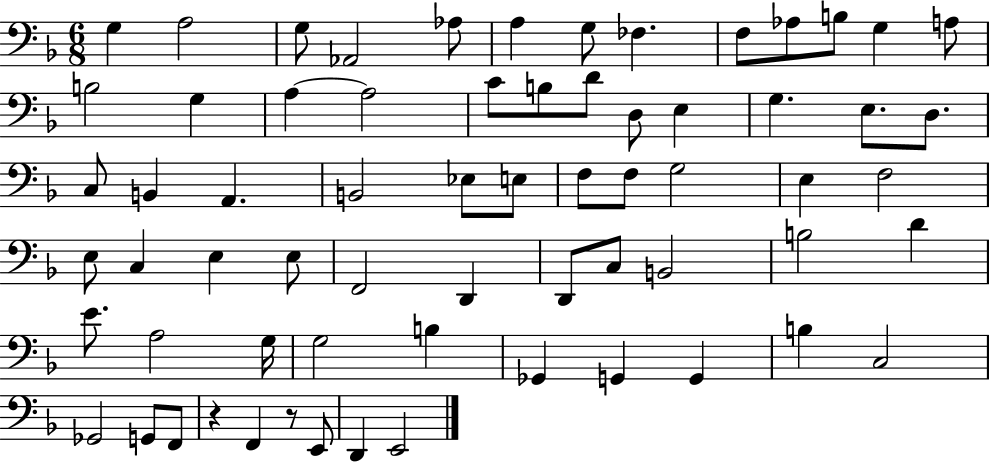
{
  \clef bass
  \numericTimeSignature
  \time 6/8
  \key f \major
  g4 a2 | g8 aes,2 aes8 | a4 g8 fes4. | f8 aes8 b8 g4 a8 | \break b2 g4 | a4~ a2 | c'8 b8 d'8 d8 e4 | g4. e8. d8. | \break c8 b,4 a,4. | b,2 ees8 e8 | f8 f8 g2 | e4 f2 | \break e8 c4 e4 e8 | f,2 d,4 | d,8 c8 b,2 | b2 d'4 | \break e'8. a2 g16 | g2 b4 | ges,4 g,4 g,4 | b4 c2 | \break ges,2 g,8 f,8 | r4 f,4 r8 e,8 | d,4 e,2 | \bar "|."
}